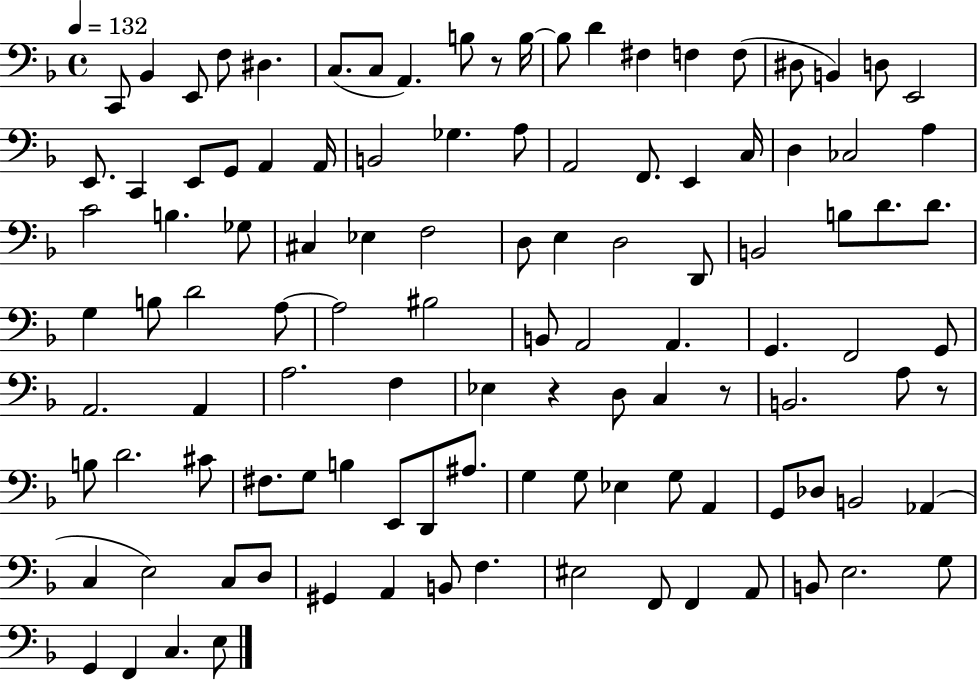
X:1
T:
M:C
L:1/8
Q:1/4=132
K:F clef=bass
C,, B,,2 E,, F, ^D,3 | (C,3/2 C, A,,3) =B, z =B,/2- | =B, D2 ^F,2 =F,2 (=F, | ^D, =B,,2) =D, E,,4 |
E,,3/2 C,,2 E,, G,, A,,2 A,,/2 | =B,,4 _G,3 A, | A,,4 F,,3/2 E,,2 C,/2 | D,2 _C,4 A,2 |
C4 =B,3 _G, | ^C,2 _E,2 F,4 | D, E,2 D,4 D,, | =B,,4 =B, D3/2 D3/2 |
G,2 =B, D4 A,- | A,4 ^B,4 | =B,, A,,4 A,,3 | G,,3 F,,4 G,, |
A,,6 A,,2 | A,6 F,2 | _E,2 z2 D, C,2 z | =B,,6 A, z |
=B, D6 ^C | ^F,3/2 G, =B,2 E,, D,, ^A,3/2 | G,2 G, _E,2 G, A,,2 | G,, _D, =B,,4 (_A,,2 |
C,2 E,4) C, D, | ^G,,2 A,,2 =B,, F,3 | ^E,4 F,, F,,2 A,, | =B,, E,6 G, |
G,,2 F,,2 C,3 E, |]